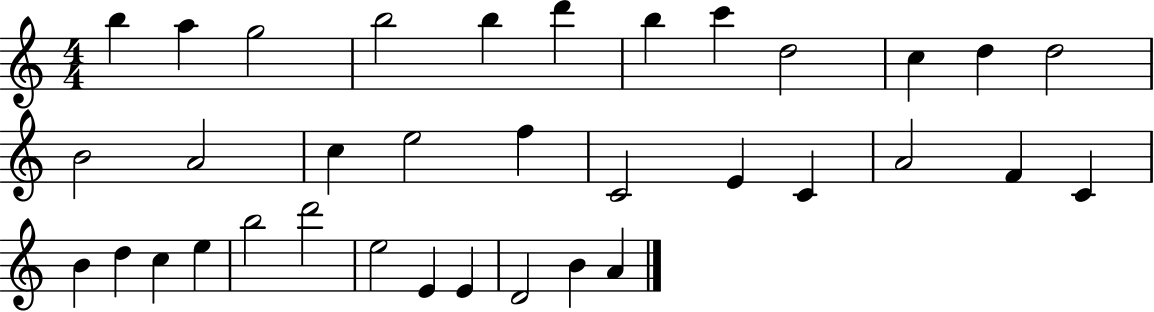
B5/q A5/q G5/h B5/h B5/q D6/q B5/q C6/q D5/h C5/q D5/q D5/h B4/h A4/h C5/q E5/h F5/q C4/h E4/q C4/q A4/h F4/q C4/q B4/q D5/q C5/q E5/q B5/h D6/h E5/h E4/q E4/q D4/h B4/q A4/q